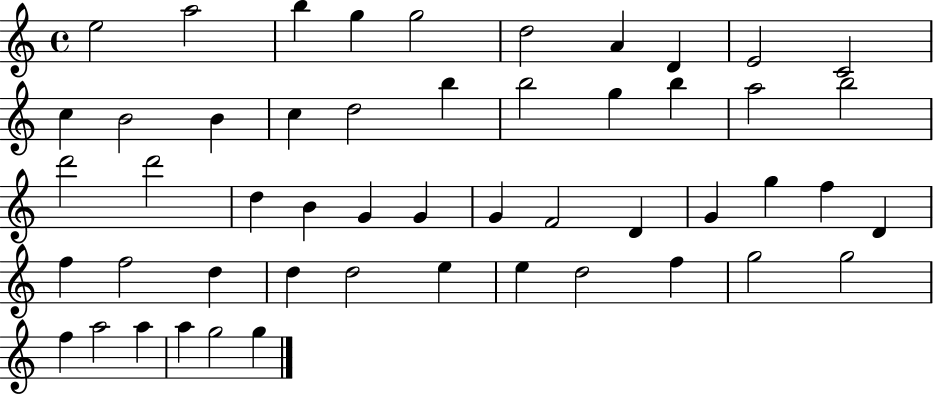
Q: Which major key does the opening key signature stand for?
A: C major